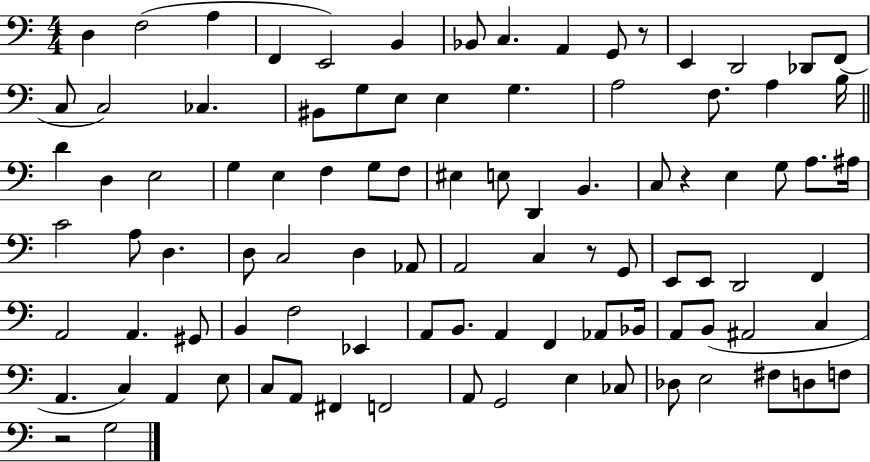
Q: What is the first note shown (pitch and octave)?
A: D3